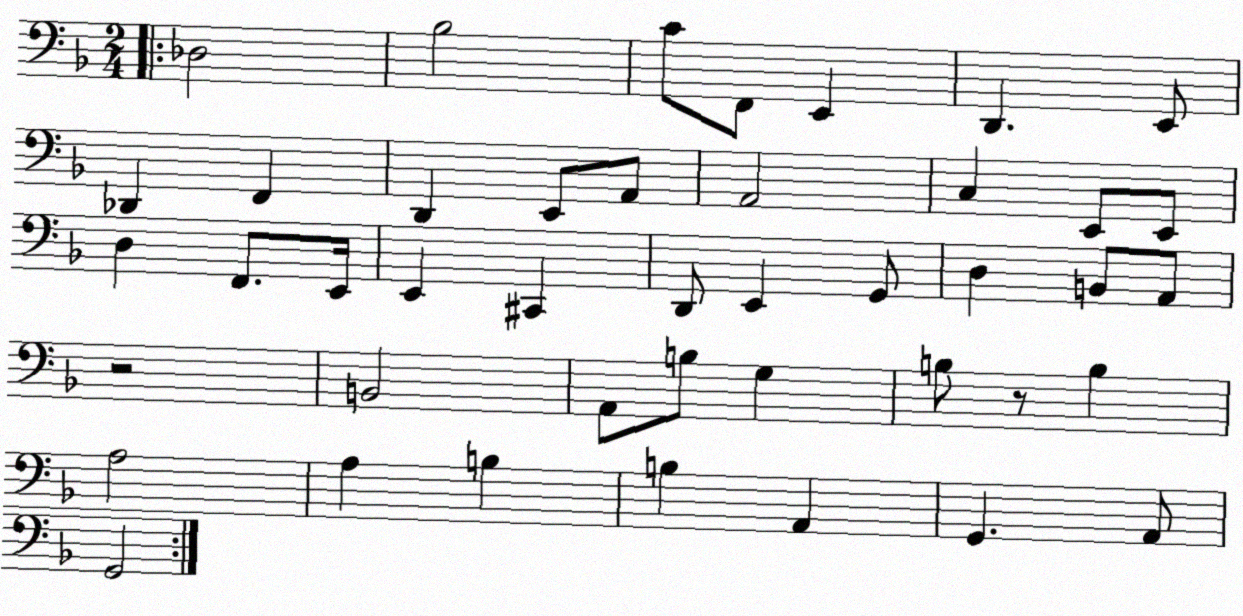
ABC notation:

X:1
T:
M:2/4
L:1/8
K:F clef=bass
|: _D,4 | B,4 | C F,, E,,2 | D,,3 E,, |
_D,,2 F,,2 | D,,2 E,, A,, | A,,4 | C,2 E,, E,, |
D,2 F,,3/2 E,,/2 | E,,2 ^C,,2 | D,, E,,2 G,, | D,2 =B,, A,, |
z4 | =B,,4 | A,, =B, G,2 | =B, z =B,2 |
A,4 | A,2 =B,2 | =B,2 A,,2 | G,,3 A,, |
G,,4 :|